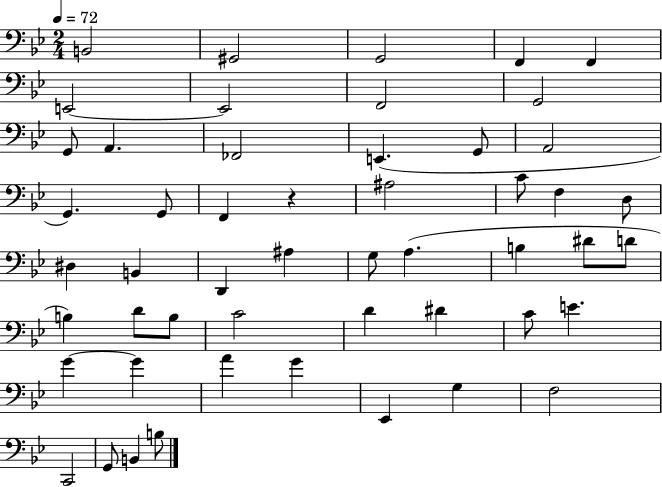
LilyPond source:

{
  \clef bass
  \numericTimeSignature
  \time 2/4
  \key bes \major
  \tempo 4 = 72
  b,2 | gis,2 | g,2 | f,4 f,4 | \break e,2~ | e,2 | f,2 | g,2 | \break g,8 a,4. | fes,2 | e,4.( g,8 | a,2 | \break g,4.) g,8 | f,4 r4 | ais2 | c'8 f4 d8 | \break dis4 b,4 | d,4 ais4 | g8 a4.( | b4 dis'8 d'8 | \break b4) d'8 b8 | c'2 | d'4 dis'4 | c'8 e'4. | \break g'4~ g'4 | a'4 g'4 | ees,4 g4 | f2 | \break c,2 | g,8 b,4 b8 | \bar "|."
}